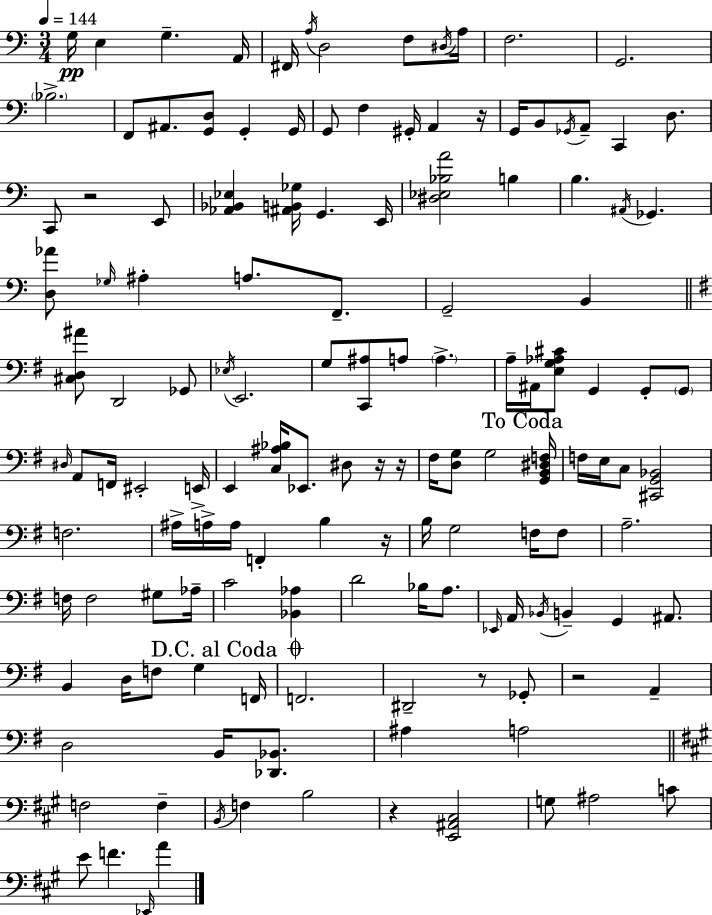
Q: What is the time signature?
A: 3/4